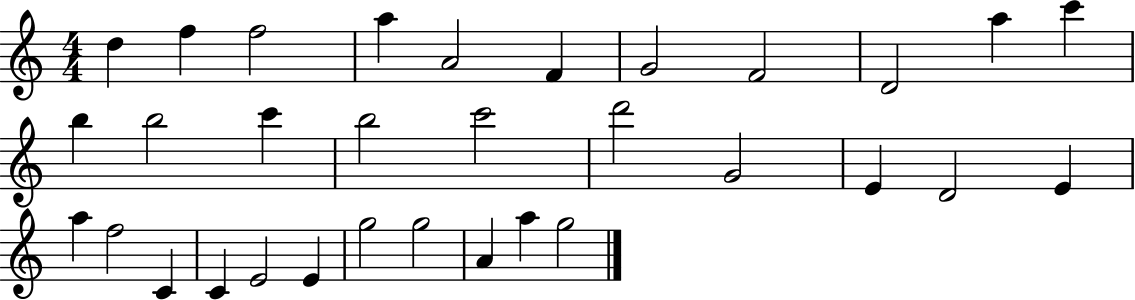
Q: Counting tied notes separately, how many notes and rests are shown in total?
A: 32